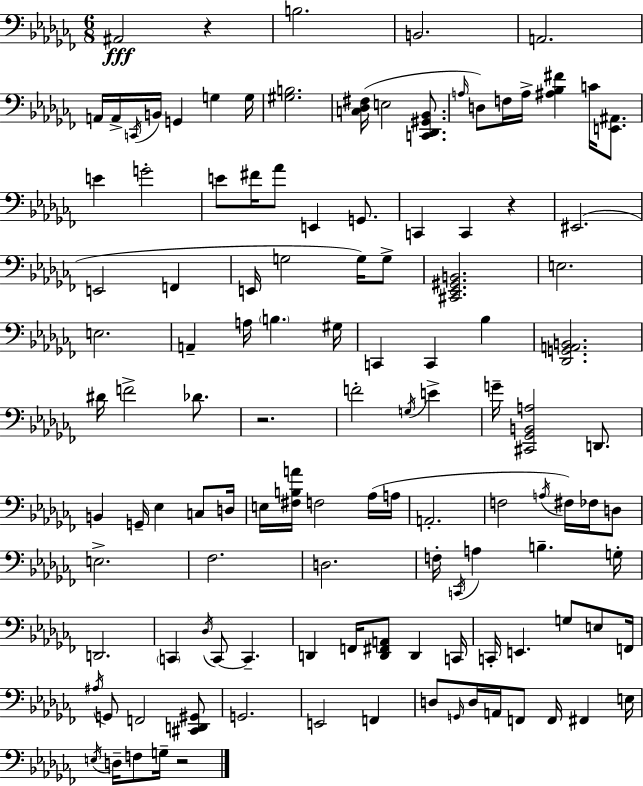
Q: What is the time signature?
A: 6/8